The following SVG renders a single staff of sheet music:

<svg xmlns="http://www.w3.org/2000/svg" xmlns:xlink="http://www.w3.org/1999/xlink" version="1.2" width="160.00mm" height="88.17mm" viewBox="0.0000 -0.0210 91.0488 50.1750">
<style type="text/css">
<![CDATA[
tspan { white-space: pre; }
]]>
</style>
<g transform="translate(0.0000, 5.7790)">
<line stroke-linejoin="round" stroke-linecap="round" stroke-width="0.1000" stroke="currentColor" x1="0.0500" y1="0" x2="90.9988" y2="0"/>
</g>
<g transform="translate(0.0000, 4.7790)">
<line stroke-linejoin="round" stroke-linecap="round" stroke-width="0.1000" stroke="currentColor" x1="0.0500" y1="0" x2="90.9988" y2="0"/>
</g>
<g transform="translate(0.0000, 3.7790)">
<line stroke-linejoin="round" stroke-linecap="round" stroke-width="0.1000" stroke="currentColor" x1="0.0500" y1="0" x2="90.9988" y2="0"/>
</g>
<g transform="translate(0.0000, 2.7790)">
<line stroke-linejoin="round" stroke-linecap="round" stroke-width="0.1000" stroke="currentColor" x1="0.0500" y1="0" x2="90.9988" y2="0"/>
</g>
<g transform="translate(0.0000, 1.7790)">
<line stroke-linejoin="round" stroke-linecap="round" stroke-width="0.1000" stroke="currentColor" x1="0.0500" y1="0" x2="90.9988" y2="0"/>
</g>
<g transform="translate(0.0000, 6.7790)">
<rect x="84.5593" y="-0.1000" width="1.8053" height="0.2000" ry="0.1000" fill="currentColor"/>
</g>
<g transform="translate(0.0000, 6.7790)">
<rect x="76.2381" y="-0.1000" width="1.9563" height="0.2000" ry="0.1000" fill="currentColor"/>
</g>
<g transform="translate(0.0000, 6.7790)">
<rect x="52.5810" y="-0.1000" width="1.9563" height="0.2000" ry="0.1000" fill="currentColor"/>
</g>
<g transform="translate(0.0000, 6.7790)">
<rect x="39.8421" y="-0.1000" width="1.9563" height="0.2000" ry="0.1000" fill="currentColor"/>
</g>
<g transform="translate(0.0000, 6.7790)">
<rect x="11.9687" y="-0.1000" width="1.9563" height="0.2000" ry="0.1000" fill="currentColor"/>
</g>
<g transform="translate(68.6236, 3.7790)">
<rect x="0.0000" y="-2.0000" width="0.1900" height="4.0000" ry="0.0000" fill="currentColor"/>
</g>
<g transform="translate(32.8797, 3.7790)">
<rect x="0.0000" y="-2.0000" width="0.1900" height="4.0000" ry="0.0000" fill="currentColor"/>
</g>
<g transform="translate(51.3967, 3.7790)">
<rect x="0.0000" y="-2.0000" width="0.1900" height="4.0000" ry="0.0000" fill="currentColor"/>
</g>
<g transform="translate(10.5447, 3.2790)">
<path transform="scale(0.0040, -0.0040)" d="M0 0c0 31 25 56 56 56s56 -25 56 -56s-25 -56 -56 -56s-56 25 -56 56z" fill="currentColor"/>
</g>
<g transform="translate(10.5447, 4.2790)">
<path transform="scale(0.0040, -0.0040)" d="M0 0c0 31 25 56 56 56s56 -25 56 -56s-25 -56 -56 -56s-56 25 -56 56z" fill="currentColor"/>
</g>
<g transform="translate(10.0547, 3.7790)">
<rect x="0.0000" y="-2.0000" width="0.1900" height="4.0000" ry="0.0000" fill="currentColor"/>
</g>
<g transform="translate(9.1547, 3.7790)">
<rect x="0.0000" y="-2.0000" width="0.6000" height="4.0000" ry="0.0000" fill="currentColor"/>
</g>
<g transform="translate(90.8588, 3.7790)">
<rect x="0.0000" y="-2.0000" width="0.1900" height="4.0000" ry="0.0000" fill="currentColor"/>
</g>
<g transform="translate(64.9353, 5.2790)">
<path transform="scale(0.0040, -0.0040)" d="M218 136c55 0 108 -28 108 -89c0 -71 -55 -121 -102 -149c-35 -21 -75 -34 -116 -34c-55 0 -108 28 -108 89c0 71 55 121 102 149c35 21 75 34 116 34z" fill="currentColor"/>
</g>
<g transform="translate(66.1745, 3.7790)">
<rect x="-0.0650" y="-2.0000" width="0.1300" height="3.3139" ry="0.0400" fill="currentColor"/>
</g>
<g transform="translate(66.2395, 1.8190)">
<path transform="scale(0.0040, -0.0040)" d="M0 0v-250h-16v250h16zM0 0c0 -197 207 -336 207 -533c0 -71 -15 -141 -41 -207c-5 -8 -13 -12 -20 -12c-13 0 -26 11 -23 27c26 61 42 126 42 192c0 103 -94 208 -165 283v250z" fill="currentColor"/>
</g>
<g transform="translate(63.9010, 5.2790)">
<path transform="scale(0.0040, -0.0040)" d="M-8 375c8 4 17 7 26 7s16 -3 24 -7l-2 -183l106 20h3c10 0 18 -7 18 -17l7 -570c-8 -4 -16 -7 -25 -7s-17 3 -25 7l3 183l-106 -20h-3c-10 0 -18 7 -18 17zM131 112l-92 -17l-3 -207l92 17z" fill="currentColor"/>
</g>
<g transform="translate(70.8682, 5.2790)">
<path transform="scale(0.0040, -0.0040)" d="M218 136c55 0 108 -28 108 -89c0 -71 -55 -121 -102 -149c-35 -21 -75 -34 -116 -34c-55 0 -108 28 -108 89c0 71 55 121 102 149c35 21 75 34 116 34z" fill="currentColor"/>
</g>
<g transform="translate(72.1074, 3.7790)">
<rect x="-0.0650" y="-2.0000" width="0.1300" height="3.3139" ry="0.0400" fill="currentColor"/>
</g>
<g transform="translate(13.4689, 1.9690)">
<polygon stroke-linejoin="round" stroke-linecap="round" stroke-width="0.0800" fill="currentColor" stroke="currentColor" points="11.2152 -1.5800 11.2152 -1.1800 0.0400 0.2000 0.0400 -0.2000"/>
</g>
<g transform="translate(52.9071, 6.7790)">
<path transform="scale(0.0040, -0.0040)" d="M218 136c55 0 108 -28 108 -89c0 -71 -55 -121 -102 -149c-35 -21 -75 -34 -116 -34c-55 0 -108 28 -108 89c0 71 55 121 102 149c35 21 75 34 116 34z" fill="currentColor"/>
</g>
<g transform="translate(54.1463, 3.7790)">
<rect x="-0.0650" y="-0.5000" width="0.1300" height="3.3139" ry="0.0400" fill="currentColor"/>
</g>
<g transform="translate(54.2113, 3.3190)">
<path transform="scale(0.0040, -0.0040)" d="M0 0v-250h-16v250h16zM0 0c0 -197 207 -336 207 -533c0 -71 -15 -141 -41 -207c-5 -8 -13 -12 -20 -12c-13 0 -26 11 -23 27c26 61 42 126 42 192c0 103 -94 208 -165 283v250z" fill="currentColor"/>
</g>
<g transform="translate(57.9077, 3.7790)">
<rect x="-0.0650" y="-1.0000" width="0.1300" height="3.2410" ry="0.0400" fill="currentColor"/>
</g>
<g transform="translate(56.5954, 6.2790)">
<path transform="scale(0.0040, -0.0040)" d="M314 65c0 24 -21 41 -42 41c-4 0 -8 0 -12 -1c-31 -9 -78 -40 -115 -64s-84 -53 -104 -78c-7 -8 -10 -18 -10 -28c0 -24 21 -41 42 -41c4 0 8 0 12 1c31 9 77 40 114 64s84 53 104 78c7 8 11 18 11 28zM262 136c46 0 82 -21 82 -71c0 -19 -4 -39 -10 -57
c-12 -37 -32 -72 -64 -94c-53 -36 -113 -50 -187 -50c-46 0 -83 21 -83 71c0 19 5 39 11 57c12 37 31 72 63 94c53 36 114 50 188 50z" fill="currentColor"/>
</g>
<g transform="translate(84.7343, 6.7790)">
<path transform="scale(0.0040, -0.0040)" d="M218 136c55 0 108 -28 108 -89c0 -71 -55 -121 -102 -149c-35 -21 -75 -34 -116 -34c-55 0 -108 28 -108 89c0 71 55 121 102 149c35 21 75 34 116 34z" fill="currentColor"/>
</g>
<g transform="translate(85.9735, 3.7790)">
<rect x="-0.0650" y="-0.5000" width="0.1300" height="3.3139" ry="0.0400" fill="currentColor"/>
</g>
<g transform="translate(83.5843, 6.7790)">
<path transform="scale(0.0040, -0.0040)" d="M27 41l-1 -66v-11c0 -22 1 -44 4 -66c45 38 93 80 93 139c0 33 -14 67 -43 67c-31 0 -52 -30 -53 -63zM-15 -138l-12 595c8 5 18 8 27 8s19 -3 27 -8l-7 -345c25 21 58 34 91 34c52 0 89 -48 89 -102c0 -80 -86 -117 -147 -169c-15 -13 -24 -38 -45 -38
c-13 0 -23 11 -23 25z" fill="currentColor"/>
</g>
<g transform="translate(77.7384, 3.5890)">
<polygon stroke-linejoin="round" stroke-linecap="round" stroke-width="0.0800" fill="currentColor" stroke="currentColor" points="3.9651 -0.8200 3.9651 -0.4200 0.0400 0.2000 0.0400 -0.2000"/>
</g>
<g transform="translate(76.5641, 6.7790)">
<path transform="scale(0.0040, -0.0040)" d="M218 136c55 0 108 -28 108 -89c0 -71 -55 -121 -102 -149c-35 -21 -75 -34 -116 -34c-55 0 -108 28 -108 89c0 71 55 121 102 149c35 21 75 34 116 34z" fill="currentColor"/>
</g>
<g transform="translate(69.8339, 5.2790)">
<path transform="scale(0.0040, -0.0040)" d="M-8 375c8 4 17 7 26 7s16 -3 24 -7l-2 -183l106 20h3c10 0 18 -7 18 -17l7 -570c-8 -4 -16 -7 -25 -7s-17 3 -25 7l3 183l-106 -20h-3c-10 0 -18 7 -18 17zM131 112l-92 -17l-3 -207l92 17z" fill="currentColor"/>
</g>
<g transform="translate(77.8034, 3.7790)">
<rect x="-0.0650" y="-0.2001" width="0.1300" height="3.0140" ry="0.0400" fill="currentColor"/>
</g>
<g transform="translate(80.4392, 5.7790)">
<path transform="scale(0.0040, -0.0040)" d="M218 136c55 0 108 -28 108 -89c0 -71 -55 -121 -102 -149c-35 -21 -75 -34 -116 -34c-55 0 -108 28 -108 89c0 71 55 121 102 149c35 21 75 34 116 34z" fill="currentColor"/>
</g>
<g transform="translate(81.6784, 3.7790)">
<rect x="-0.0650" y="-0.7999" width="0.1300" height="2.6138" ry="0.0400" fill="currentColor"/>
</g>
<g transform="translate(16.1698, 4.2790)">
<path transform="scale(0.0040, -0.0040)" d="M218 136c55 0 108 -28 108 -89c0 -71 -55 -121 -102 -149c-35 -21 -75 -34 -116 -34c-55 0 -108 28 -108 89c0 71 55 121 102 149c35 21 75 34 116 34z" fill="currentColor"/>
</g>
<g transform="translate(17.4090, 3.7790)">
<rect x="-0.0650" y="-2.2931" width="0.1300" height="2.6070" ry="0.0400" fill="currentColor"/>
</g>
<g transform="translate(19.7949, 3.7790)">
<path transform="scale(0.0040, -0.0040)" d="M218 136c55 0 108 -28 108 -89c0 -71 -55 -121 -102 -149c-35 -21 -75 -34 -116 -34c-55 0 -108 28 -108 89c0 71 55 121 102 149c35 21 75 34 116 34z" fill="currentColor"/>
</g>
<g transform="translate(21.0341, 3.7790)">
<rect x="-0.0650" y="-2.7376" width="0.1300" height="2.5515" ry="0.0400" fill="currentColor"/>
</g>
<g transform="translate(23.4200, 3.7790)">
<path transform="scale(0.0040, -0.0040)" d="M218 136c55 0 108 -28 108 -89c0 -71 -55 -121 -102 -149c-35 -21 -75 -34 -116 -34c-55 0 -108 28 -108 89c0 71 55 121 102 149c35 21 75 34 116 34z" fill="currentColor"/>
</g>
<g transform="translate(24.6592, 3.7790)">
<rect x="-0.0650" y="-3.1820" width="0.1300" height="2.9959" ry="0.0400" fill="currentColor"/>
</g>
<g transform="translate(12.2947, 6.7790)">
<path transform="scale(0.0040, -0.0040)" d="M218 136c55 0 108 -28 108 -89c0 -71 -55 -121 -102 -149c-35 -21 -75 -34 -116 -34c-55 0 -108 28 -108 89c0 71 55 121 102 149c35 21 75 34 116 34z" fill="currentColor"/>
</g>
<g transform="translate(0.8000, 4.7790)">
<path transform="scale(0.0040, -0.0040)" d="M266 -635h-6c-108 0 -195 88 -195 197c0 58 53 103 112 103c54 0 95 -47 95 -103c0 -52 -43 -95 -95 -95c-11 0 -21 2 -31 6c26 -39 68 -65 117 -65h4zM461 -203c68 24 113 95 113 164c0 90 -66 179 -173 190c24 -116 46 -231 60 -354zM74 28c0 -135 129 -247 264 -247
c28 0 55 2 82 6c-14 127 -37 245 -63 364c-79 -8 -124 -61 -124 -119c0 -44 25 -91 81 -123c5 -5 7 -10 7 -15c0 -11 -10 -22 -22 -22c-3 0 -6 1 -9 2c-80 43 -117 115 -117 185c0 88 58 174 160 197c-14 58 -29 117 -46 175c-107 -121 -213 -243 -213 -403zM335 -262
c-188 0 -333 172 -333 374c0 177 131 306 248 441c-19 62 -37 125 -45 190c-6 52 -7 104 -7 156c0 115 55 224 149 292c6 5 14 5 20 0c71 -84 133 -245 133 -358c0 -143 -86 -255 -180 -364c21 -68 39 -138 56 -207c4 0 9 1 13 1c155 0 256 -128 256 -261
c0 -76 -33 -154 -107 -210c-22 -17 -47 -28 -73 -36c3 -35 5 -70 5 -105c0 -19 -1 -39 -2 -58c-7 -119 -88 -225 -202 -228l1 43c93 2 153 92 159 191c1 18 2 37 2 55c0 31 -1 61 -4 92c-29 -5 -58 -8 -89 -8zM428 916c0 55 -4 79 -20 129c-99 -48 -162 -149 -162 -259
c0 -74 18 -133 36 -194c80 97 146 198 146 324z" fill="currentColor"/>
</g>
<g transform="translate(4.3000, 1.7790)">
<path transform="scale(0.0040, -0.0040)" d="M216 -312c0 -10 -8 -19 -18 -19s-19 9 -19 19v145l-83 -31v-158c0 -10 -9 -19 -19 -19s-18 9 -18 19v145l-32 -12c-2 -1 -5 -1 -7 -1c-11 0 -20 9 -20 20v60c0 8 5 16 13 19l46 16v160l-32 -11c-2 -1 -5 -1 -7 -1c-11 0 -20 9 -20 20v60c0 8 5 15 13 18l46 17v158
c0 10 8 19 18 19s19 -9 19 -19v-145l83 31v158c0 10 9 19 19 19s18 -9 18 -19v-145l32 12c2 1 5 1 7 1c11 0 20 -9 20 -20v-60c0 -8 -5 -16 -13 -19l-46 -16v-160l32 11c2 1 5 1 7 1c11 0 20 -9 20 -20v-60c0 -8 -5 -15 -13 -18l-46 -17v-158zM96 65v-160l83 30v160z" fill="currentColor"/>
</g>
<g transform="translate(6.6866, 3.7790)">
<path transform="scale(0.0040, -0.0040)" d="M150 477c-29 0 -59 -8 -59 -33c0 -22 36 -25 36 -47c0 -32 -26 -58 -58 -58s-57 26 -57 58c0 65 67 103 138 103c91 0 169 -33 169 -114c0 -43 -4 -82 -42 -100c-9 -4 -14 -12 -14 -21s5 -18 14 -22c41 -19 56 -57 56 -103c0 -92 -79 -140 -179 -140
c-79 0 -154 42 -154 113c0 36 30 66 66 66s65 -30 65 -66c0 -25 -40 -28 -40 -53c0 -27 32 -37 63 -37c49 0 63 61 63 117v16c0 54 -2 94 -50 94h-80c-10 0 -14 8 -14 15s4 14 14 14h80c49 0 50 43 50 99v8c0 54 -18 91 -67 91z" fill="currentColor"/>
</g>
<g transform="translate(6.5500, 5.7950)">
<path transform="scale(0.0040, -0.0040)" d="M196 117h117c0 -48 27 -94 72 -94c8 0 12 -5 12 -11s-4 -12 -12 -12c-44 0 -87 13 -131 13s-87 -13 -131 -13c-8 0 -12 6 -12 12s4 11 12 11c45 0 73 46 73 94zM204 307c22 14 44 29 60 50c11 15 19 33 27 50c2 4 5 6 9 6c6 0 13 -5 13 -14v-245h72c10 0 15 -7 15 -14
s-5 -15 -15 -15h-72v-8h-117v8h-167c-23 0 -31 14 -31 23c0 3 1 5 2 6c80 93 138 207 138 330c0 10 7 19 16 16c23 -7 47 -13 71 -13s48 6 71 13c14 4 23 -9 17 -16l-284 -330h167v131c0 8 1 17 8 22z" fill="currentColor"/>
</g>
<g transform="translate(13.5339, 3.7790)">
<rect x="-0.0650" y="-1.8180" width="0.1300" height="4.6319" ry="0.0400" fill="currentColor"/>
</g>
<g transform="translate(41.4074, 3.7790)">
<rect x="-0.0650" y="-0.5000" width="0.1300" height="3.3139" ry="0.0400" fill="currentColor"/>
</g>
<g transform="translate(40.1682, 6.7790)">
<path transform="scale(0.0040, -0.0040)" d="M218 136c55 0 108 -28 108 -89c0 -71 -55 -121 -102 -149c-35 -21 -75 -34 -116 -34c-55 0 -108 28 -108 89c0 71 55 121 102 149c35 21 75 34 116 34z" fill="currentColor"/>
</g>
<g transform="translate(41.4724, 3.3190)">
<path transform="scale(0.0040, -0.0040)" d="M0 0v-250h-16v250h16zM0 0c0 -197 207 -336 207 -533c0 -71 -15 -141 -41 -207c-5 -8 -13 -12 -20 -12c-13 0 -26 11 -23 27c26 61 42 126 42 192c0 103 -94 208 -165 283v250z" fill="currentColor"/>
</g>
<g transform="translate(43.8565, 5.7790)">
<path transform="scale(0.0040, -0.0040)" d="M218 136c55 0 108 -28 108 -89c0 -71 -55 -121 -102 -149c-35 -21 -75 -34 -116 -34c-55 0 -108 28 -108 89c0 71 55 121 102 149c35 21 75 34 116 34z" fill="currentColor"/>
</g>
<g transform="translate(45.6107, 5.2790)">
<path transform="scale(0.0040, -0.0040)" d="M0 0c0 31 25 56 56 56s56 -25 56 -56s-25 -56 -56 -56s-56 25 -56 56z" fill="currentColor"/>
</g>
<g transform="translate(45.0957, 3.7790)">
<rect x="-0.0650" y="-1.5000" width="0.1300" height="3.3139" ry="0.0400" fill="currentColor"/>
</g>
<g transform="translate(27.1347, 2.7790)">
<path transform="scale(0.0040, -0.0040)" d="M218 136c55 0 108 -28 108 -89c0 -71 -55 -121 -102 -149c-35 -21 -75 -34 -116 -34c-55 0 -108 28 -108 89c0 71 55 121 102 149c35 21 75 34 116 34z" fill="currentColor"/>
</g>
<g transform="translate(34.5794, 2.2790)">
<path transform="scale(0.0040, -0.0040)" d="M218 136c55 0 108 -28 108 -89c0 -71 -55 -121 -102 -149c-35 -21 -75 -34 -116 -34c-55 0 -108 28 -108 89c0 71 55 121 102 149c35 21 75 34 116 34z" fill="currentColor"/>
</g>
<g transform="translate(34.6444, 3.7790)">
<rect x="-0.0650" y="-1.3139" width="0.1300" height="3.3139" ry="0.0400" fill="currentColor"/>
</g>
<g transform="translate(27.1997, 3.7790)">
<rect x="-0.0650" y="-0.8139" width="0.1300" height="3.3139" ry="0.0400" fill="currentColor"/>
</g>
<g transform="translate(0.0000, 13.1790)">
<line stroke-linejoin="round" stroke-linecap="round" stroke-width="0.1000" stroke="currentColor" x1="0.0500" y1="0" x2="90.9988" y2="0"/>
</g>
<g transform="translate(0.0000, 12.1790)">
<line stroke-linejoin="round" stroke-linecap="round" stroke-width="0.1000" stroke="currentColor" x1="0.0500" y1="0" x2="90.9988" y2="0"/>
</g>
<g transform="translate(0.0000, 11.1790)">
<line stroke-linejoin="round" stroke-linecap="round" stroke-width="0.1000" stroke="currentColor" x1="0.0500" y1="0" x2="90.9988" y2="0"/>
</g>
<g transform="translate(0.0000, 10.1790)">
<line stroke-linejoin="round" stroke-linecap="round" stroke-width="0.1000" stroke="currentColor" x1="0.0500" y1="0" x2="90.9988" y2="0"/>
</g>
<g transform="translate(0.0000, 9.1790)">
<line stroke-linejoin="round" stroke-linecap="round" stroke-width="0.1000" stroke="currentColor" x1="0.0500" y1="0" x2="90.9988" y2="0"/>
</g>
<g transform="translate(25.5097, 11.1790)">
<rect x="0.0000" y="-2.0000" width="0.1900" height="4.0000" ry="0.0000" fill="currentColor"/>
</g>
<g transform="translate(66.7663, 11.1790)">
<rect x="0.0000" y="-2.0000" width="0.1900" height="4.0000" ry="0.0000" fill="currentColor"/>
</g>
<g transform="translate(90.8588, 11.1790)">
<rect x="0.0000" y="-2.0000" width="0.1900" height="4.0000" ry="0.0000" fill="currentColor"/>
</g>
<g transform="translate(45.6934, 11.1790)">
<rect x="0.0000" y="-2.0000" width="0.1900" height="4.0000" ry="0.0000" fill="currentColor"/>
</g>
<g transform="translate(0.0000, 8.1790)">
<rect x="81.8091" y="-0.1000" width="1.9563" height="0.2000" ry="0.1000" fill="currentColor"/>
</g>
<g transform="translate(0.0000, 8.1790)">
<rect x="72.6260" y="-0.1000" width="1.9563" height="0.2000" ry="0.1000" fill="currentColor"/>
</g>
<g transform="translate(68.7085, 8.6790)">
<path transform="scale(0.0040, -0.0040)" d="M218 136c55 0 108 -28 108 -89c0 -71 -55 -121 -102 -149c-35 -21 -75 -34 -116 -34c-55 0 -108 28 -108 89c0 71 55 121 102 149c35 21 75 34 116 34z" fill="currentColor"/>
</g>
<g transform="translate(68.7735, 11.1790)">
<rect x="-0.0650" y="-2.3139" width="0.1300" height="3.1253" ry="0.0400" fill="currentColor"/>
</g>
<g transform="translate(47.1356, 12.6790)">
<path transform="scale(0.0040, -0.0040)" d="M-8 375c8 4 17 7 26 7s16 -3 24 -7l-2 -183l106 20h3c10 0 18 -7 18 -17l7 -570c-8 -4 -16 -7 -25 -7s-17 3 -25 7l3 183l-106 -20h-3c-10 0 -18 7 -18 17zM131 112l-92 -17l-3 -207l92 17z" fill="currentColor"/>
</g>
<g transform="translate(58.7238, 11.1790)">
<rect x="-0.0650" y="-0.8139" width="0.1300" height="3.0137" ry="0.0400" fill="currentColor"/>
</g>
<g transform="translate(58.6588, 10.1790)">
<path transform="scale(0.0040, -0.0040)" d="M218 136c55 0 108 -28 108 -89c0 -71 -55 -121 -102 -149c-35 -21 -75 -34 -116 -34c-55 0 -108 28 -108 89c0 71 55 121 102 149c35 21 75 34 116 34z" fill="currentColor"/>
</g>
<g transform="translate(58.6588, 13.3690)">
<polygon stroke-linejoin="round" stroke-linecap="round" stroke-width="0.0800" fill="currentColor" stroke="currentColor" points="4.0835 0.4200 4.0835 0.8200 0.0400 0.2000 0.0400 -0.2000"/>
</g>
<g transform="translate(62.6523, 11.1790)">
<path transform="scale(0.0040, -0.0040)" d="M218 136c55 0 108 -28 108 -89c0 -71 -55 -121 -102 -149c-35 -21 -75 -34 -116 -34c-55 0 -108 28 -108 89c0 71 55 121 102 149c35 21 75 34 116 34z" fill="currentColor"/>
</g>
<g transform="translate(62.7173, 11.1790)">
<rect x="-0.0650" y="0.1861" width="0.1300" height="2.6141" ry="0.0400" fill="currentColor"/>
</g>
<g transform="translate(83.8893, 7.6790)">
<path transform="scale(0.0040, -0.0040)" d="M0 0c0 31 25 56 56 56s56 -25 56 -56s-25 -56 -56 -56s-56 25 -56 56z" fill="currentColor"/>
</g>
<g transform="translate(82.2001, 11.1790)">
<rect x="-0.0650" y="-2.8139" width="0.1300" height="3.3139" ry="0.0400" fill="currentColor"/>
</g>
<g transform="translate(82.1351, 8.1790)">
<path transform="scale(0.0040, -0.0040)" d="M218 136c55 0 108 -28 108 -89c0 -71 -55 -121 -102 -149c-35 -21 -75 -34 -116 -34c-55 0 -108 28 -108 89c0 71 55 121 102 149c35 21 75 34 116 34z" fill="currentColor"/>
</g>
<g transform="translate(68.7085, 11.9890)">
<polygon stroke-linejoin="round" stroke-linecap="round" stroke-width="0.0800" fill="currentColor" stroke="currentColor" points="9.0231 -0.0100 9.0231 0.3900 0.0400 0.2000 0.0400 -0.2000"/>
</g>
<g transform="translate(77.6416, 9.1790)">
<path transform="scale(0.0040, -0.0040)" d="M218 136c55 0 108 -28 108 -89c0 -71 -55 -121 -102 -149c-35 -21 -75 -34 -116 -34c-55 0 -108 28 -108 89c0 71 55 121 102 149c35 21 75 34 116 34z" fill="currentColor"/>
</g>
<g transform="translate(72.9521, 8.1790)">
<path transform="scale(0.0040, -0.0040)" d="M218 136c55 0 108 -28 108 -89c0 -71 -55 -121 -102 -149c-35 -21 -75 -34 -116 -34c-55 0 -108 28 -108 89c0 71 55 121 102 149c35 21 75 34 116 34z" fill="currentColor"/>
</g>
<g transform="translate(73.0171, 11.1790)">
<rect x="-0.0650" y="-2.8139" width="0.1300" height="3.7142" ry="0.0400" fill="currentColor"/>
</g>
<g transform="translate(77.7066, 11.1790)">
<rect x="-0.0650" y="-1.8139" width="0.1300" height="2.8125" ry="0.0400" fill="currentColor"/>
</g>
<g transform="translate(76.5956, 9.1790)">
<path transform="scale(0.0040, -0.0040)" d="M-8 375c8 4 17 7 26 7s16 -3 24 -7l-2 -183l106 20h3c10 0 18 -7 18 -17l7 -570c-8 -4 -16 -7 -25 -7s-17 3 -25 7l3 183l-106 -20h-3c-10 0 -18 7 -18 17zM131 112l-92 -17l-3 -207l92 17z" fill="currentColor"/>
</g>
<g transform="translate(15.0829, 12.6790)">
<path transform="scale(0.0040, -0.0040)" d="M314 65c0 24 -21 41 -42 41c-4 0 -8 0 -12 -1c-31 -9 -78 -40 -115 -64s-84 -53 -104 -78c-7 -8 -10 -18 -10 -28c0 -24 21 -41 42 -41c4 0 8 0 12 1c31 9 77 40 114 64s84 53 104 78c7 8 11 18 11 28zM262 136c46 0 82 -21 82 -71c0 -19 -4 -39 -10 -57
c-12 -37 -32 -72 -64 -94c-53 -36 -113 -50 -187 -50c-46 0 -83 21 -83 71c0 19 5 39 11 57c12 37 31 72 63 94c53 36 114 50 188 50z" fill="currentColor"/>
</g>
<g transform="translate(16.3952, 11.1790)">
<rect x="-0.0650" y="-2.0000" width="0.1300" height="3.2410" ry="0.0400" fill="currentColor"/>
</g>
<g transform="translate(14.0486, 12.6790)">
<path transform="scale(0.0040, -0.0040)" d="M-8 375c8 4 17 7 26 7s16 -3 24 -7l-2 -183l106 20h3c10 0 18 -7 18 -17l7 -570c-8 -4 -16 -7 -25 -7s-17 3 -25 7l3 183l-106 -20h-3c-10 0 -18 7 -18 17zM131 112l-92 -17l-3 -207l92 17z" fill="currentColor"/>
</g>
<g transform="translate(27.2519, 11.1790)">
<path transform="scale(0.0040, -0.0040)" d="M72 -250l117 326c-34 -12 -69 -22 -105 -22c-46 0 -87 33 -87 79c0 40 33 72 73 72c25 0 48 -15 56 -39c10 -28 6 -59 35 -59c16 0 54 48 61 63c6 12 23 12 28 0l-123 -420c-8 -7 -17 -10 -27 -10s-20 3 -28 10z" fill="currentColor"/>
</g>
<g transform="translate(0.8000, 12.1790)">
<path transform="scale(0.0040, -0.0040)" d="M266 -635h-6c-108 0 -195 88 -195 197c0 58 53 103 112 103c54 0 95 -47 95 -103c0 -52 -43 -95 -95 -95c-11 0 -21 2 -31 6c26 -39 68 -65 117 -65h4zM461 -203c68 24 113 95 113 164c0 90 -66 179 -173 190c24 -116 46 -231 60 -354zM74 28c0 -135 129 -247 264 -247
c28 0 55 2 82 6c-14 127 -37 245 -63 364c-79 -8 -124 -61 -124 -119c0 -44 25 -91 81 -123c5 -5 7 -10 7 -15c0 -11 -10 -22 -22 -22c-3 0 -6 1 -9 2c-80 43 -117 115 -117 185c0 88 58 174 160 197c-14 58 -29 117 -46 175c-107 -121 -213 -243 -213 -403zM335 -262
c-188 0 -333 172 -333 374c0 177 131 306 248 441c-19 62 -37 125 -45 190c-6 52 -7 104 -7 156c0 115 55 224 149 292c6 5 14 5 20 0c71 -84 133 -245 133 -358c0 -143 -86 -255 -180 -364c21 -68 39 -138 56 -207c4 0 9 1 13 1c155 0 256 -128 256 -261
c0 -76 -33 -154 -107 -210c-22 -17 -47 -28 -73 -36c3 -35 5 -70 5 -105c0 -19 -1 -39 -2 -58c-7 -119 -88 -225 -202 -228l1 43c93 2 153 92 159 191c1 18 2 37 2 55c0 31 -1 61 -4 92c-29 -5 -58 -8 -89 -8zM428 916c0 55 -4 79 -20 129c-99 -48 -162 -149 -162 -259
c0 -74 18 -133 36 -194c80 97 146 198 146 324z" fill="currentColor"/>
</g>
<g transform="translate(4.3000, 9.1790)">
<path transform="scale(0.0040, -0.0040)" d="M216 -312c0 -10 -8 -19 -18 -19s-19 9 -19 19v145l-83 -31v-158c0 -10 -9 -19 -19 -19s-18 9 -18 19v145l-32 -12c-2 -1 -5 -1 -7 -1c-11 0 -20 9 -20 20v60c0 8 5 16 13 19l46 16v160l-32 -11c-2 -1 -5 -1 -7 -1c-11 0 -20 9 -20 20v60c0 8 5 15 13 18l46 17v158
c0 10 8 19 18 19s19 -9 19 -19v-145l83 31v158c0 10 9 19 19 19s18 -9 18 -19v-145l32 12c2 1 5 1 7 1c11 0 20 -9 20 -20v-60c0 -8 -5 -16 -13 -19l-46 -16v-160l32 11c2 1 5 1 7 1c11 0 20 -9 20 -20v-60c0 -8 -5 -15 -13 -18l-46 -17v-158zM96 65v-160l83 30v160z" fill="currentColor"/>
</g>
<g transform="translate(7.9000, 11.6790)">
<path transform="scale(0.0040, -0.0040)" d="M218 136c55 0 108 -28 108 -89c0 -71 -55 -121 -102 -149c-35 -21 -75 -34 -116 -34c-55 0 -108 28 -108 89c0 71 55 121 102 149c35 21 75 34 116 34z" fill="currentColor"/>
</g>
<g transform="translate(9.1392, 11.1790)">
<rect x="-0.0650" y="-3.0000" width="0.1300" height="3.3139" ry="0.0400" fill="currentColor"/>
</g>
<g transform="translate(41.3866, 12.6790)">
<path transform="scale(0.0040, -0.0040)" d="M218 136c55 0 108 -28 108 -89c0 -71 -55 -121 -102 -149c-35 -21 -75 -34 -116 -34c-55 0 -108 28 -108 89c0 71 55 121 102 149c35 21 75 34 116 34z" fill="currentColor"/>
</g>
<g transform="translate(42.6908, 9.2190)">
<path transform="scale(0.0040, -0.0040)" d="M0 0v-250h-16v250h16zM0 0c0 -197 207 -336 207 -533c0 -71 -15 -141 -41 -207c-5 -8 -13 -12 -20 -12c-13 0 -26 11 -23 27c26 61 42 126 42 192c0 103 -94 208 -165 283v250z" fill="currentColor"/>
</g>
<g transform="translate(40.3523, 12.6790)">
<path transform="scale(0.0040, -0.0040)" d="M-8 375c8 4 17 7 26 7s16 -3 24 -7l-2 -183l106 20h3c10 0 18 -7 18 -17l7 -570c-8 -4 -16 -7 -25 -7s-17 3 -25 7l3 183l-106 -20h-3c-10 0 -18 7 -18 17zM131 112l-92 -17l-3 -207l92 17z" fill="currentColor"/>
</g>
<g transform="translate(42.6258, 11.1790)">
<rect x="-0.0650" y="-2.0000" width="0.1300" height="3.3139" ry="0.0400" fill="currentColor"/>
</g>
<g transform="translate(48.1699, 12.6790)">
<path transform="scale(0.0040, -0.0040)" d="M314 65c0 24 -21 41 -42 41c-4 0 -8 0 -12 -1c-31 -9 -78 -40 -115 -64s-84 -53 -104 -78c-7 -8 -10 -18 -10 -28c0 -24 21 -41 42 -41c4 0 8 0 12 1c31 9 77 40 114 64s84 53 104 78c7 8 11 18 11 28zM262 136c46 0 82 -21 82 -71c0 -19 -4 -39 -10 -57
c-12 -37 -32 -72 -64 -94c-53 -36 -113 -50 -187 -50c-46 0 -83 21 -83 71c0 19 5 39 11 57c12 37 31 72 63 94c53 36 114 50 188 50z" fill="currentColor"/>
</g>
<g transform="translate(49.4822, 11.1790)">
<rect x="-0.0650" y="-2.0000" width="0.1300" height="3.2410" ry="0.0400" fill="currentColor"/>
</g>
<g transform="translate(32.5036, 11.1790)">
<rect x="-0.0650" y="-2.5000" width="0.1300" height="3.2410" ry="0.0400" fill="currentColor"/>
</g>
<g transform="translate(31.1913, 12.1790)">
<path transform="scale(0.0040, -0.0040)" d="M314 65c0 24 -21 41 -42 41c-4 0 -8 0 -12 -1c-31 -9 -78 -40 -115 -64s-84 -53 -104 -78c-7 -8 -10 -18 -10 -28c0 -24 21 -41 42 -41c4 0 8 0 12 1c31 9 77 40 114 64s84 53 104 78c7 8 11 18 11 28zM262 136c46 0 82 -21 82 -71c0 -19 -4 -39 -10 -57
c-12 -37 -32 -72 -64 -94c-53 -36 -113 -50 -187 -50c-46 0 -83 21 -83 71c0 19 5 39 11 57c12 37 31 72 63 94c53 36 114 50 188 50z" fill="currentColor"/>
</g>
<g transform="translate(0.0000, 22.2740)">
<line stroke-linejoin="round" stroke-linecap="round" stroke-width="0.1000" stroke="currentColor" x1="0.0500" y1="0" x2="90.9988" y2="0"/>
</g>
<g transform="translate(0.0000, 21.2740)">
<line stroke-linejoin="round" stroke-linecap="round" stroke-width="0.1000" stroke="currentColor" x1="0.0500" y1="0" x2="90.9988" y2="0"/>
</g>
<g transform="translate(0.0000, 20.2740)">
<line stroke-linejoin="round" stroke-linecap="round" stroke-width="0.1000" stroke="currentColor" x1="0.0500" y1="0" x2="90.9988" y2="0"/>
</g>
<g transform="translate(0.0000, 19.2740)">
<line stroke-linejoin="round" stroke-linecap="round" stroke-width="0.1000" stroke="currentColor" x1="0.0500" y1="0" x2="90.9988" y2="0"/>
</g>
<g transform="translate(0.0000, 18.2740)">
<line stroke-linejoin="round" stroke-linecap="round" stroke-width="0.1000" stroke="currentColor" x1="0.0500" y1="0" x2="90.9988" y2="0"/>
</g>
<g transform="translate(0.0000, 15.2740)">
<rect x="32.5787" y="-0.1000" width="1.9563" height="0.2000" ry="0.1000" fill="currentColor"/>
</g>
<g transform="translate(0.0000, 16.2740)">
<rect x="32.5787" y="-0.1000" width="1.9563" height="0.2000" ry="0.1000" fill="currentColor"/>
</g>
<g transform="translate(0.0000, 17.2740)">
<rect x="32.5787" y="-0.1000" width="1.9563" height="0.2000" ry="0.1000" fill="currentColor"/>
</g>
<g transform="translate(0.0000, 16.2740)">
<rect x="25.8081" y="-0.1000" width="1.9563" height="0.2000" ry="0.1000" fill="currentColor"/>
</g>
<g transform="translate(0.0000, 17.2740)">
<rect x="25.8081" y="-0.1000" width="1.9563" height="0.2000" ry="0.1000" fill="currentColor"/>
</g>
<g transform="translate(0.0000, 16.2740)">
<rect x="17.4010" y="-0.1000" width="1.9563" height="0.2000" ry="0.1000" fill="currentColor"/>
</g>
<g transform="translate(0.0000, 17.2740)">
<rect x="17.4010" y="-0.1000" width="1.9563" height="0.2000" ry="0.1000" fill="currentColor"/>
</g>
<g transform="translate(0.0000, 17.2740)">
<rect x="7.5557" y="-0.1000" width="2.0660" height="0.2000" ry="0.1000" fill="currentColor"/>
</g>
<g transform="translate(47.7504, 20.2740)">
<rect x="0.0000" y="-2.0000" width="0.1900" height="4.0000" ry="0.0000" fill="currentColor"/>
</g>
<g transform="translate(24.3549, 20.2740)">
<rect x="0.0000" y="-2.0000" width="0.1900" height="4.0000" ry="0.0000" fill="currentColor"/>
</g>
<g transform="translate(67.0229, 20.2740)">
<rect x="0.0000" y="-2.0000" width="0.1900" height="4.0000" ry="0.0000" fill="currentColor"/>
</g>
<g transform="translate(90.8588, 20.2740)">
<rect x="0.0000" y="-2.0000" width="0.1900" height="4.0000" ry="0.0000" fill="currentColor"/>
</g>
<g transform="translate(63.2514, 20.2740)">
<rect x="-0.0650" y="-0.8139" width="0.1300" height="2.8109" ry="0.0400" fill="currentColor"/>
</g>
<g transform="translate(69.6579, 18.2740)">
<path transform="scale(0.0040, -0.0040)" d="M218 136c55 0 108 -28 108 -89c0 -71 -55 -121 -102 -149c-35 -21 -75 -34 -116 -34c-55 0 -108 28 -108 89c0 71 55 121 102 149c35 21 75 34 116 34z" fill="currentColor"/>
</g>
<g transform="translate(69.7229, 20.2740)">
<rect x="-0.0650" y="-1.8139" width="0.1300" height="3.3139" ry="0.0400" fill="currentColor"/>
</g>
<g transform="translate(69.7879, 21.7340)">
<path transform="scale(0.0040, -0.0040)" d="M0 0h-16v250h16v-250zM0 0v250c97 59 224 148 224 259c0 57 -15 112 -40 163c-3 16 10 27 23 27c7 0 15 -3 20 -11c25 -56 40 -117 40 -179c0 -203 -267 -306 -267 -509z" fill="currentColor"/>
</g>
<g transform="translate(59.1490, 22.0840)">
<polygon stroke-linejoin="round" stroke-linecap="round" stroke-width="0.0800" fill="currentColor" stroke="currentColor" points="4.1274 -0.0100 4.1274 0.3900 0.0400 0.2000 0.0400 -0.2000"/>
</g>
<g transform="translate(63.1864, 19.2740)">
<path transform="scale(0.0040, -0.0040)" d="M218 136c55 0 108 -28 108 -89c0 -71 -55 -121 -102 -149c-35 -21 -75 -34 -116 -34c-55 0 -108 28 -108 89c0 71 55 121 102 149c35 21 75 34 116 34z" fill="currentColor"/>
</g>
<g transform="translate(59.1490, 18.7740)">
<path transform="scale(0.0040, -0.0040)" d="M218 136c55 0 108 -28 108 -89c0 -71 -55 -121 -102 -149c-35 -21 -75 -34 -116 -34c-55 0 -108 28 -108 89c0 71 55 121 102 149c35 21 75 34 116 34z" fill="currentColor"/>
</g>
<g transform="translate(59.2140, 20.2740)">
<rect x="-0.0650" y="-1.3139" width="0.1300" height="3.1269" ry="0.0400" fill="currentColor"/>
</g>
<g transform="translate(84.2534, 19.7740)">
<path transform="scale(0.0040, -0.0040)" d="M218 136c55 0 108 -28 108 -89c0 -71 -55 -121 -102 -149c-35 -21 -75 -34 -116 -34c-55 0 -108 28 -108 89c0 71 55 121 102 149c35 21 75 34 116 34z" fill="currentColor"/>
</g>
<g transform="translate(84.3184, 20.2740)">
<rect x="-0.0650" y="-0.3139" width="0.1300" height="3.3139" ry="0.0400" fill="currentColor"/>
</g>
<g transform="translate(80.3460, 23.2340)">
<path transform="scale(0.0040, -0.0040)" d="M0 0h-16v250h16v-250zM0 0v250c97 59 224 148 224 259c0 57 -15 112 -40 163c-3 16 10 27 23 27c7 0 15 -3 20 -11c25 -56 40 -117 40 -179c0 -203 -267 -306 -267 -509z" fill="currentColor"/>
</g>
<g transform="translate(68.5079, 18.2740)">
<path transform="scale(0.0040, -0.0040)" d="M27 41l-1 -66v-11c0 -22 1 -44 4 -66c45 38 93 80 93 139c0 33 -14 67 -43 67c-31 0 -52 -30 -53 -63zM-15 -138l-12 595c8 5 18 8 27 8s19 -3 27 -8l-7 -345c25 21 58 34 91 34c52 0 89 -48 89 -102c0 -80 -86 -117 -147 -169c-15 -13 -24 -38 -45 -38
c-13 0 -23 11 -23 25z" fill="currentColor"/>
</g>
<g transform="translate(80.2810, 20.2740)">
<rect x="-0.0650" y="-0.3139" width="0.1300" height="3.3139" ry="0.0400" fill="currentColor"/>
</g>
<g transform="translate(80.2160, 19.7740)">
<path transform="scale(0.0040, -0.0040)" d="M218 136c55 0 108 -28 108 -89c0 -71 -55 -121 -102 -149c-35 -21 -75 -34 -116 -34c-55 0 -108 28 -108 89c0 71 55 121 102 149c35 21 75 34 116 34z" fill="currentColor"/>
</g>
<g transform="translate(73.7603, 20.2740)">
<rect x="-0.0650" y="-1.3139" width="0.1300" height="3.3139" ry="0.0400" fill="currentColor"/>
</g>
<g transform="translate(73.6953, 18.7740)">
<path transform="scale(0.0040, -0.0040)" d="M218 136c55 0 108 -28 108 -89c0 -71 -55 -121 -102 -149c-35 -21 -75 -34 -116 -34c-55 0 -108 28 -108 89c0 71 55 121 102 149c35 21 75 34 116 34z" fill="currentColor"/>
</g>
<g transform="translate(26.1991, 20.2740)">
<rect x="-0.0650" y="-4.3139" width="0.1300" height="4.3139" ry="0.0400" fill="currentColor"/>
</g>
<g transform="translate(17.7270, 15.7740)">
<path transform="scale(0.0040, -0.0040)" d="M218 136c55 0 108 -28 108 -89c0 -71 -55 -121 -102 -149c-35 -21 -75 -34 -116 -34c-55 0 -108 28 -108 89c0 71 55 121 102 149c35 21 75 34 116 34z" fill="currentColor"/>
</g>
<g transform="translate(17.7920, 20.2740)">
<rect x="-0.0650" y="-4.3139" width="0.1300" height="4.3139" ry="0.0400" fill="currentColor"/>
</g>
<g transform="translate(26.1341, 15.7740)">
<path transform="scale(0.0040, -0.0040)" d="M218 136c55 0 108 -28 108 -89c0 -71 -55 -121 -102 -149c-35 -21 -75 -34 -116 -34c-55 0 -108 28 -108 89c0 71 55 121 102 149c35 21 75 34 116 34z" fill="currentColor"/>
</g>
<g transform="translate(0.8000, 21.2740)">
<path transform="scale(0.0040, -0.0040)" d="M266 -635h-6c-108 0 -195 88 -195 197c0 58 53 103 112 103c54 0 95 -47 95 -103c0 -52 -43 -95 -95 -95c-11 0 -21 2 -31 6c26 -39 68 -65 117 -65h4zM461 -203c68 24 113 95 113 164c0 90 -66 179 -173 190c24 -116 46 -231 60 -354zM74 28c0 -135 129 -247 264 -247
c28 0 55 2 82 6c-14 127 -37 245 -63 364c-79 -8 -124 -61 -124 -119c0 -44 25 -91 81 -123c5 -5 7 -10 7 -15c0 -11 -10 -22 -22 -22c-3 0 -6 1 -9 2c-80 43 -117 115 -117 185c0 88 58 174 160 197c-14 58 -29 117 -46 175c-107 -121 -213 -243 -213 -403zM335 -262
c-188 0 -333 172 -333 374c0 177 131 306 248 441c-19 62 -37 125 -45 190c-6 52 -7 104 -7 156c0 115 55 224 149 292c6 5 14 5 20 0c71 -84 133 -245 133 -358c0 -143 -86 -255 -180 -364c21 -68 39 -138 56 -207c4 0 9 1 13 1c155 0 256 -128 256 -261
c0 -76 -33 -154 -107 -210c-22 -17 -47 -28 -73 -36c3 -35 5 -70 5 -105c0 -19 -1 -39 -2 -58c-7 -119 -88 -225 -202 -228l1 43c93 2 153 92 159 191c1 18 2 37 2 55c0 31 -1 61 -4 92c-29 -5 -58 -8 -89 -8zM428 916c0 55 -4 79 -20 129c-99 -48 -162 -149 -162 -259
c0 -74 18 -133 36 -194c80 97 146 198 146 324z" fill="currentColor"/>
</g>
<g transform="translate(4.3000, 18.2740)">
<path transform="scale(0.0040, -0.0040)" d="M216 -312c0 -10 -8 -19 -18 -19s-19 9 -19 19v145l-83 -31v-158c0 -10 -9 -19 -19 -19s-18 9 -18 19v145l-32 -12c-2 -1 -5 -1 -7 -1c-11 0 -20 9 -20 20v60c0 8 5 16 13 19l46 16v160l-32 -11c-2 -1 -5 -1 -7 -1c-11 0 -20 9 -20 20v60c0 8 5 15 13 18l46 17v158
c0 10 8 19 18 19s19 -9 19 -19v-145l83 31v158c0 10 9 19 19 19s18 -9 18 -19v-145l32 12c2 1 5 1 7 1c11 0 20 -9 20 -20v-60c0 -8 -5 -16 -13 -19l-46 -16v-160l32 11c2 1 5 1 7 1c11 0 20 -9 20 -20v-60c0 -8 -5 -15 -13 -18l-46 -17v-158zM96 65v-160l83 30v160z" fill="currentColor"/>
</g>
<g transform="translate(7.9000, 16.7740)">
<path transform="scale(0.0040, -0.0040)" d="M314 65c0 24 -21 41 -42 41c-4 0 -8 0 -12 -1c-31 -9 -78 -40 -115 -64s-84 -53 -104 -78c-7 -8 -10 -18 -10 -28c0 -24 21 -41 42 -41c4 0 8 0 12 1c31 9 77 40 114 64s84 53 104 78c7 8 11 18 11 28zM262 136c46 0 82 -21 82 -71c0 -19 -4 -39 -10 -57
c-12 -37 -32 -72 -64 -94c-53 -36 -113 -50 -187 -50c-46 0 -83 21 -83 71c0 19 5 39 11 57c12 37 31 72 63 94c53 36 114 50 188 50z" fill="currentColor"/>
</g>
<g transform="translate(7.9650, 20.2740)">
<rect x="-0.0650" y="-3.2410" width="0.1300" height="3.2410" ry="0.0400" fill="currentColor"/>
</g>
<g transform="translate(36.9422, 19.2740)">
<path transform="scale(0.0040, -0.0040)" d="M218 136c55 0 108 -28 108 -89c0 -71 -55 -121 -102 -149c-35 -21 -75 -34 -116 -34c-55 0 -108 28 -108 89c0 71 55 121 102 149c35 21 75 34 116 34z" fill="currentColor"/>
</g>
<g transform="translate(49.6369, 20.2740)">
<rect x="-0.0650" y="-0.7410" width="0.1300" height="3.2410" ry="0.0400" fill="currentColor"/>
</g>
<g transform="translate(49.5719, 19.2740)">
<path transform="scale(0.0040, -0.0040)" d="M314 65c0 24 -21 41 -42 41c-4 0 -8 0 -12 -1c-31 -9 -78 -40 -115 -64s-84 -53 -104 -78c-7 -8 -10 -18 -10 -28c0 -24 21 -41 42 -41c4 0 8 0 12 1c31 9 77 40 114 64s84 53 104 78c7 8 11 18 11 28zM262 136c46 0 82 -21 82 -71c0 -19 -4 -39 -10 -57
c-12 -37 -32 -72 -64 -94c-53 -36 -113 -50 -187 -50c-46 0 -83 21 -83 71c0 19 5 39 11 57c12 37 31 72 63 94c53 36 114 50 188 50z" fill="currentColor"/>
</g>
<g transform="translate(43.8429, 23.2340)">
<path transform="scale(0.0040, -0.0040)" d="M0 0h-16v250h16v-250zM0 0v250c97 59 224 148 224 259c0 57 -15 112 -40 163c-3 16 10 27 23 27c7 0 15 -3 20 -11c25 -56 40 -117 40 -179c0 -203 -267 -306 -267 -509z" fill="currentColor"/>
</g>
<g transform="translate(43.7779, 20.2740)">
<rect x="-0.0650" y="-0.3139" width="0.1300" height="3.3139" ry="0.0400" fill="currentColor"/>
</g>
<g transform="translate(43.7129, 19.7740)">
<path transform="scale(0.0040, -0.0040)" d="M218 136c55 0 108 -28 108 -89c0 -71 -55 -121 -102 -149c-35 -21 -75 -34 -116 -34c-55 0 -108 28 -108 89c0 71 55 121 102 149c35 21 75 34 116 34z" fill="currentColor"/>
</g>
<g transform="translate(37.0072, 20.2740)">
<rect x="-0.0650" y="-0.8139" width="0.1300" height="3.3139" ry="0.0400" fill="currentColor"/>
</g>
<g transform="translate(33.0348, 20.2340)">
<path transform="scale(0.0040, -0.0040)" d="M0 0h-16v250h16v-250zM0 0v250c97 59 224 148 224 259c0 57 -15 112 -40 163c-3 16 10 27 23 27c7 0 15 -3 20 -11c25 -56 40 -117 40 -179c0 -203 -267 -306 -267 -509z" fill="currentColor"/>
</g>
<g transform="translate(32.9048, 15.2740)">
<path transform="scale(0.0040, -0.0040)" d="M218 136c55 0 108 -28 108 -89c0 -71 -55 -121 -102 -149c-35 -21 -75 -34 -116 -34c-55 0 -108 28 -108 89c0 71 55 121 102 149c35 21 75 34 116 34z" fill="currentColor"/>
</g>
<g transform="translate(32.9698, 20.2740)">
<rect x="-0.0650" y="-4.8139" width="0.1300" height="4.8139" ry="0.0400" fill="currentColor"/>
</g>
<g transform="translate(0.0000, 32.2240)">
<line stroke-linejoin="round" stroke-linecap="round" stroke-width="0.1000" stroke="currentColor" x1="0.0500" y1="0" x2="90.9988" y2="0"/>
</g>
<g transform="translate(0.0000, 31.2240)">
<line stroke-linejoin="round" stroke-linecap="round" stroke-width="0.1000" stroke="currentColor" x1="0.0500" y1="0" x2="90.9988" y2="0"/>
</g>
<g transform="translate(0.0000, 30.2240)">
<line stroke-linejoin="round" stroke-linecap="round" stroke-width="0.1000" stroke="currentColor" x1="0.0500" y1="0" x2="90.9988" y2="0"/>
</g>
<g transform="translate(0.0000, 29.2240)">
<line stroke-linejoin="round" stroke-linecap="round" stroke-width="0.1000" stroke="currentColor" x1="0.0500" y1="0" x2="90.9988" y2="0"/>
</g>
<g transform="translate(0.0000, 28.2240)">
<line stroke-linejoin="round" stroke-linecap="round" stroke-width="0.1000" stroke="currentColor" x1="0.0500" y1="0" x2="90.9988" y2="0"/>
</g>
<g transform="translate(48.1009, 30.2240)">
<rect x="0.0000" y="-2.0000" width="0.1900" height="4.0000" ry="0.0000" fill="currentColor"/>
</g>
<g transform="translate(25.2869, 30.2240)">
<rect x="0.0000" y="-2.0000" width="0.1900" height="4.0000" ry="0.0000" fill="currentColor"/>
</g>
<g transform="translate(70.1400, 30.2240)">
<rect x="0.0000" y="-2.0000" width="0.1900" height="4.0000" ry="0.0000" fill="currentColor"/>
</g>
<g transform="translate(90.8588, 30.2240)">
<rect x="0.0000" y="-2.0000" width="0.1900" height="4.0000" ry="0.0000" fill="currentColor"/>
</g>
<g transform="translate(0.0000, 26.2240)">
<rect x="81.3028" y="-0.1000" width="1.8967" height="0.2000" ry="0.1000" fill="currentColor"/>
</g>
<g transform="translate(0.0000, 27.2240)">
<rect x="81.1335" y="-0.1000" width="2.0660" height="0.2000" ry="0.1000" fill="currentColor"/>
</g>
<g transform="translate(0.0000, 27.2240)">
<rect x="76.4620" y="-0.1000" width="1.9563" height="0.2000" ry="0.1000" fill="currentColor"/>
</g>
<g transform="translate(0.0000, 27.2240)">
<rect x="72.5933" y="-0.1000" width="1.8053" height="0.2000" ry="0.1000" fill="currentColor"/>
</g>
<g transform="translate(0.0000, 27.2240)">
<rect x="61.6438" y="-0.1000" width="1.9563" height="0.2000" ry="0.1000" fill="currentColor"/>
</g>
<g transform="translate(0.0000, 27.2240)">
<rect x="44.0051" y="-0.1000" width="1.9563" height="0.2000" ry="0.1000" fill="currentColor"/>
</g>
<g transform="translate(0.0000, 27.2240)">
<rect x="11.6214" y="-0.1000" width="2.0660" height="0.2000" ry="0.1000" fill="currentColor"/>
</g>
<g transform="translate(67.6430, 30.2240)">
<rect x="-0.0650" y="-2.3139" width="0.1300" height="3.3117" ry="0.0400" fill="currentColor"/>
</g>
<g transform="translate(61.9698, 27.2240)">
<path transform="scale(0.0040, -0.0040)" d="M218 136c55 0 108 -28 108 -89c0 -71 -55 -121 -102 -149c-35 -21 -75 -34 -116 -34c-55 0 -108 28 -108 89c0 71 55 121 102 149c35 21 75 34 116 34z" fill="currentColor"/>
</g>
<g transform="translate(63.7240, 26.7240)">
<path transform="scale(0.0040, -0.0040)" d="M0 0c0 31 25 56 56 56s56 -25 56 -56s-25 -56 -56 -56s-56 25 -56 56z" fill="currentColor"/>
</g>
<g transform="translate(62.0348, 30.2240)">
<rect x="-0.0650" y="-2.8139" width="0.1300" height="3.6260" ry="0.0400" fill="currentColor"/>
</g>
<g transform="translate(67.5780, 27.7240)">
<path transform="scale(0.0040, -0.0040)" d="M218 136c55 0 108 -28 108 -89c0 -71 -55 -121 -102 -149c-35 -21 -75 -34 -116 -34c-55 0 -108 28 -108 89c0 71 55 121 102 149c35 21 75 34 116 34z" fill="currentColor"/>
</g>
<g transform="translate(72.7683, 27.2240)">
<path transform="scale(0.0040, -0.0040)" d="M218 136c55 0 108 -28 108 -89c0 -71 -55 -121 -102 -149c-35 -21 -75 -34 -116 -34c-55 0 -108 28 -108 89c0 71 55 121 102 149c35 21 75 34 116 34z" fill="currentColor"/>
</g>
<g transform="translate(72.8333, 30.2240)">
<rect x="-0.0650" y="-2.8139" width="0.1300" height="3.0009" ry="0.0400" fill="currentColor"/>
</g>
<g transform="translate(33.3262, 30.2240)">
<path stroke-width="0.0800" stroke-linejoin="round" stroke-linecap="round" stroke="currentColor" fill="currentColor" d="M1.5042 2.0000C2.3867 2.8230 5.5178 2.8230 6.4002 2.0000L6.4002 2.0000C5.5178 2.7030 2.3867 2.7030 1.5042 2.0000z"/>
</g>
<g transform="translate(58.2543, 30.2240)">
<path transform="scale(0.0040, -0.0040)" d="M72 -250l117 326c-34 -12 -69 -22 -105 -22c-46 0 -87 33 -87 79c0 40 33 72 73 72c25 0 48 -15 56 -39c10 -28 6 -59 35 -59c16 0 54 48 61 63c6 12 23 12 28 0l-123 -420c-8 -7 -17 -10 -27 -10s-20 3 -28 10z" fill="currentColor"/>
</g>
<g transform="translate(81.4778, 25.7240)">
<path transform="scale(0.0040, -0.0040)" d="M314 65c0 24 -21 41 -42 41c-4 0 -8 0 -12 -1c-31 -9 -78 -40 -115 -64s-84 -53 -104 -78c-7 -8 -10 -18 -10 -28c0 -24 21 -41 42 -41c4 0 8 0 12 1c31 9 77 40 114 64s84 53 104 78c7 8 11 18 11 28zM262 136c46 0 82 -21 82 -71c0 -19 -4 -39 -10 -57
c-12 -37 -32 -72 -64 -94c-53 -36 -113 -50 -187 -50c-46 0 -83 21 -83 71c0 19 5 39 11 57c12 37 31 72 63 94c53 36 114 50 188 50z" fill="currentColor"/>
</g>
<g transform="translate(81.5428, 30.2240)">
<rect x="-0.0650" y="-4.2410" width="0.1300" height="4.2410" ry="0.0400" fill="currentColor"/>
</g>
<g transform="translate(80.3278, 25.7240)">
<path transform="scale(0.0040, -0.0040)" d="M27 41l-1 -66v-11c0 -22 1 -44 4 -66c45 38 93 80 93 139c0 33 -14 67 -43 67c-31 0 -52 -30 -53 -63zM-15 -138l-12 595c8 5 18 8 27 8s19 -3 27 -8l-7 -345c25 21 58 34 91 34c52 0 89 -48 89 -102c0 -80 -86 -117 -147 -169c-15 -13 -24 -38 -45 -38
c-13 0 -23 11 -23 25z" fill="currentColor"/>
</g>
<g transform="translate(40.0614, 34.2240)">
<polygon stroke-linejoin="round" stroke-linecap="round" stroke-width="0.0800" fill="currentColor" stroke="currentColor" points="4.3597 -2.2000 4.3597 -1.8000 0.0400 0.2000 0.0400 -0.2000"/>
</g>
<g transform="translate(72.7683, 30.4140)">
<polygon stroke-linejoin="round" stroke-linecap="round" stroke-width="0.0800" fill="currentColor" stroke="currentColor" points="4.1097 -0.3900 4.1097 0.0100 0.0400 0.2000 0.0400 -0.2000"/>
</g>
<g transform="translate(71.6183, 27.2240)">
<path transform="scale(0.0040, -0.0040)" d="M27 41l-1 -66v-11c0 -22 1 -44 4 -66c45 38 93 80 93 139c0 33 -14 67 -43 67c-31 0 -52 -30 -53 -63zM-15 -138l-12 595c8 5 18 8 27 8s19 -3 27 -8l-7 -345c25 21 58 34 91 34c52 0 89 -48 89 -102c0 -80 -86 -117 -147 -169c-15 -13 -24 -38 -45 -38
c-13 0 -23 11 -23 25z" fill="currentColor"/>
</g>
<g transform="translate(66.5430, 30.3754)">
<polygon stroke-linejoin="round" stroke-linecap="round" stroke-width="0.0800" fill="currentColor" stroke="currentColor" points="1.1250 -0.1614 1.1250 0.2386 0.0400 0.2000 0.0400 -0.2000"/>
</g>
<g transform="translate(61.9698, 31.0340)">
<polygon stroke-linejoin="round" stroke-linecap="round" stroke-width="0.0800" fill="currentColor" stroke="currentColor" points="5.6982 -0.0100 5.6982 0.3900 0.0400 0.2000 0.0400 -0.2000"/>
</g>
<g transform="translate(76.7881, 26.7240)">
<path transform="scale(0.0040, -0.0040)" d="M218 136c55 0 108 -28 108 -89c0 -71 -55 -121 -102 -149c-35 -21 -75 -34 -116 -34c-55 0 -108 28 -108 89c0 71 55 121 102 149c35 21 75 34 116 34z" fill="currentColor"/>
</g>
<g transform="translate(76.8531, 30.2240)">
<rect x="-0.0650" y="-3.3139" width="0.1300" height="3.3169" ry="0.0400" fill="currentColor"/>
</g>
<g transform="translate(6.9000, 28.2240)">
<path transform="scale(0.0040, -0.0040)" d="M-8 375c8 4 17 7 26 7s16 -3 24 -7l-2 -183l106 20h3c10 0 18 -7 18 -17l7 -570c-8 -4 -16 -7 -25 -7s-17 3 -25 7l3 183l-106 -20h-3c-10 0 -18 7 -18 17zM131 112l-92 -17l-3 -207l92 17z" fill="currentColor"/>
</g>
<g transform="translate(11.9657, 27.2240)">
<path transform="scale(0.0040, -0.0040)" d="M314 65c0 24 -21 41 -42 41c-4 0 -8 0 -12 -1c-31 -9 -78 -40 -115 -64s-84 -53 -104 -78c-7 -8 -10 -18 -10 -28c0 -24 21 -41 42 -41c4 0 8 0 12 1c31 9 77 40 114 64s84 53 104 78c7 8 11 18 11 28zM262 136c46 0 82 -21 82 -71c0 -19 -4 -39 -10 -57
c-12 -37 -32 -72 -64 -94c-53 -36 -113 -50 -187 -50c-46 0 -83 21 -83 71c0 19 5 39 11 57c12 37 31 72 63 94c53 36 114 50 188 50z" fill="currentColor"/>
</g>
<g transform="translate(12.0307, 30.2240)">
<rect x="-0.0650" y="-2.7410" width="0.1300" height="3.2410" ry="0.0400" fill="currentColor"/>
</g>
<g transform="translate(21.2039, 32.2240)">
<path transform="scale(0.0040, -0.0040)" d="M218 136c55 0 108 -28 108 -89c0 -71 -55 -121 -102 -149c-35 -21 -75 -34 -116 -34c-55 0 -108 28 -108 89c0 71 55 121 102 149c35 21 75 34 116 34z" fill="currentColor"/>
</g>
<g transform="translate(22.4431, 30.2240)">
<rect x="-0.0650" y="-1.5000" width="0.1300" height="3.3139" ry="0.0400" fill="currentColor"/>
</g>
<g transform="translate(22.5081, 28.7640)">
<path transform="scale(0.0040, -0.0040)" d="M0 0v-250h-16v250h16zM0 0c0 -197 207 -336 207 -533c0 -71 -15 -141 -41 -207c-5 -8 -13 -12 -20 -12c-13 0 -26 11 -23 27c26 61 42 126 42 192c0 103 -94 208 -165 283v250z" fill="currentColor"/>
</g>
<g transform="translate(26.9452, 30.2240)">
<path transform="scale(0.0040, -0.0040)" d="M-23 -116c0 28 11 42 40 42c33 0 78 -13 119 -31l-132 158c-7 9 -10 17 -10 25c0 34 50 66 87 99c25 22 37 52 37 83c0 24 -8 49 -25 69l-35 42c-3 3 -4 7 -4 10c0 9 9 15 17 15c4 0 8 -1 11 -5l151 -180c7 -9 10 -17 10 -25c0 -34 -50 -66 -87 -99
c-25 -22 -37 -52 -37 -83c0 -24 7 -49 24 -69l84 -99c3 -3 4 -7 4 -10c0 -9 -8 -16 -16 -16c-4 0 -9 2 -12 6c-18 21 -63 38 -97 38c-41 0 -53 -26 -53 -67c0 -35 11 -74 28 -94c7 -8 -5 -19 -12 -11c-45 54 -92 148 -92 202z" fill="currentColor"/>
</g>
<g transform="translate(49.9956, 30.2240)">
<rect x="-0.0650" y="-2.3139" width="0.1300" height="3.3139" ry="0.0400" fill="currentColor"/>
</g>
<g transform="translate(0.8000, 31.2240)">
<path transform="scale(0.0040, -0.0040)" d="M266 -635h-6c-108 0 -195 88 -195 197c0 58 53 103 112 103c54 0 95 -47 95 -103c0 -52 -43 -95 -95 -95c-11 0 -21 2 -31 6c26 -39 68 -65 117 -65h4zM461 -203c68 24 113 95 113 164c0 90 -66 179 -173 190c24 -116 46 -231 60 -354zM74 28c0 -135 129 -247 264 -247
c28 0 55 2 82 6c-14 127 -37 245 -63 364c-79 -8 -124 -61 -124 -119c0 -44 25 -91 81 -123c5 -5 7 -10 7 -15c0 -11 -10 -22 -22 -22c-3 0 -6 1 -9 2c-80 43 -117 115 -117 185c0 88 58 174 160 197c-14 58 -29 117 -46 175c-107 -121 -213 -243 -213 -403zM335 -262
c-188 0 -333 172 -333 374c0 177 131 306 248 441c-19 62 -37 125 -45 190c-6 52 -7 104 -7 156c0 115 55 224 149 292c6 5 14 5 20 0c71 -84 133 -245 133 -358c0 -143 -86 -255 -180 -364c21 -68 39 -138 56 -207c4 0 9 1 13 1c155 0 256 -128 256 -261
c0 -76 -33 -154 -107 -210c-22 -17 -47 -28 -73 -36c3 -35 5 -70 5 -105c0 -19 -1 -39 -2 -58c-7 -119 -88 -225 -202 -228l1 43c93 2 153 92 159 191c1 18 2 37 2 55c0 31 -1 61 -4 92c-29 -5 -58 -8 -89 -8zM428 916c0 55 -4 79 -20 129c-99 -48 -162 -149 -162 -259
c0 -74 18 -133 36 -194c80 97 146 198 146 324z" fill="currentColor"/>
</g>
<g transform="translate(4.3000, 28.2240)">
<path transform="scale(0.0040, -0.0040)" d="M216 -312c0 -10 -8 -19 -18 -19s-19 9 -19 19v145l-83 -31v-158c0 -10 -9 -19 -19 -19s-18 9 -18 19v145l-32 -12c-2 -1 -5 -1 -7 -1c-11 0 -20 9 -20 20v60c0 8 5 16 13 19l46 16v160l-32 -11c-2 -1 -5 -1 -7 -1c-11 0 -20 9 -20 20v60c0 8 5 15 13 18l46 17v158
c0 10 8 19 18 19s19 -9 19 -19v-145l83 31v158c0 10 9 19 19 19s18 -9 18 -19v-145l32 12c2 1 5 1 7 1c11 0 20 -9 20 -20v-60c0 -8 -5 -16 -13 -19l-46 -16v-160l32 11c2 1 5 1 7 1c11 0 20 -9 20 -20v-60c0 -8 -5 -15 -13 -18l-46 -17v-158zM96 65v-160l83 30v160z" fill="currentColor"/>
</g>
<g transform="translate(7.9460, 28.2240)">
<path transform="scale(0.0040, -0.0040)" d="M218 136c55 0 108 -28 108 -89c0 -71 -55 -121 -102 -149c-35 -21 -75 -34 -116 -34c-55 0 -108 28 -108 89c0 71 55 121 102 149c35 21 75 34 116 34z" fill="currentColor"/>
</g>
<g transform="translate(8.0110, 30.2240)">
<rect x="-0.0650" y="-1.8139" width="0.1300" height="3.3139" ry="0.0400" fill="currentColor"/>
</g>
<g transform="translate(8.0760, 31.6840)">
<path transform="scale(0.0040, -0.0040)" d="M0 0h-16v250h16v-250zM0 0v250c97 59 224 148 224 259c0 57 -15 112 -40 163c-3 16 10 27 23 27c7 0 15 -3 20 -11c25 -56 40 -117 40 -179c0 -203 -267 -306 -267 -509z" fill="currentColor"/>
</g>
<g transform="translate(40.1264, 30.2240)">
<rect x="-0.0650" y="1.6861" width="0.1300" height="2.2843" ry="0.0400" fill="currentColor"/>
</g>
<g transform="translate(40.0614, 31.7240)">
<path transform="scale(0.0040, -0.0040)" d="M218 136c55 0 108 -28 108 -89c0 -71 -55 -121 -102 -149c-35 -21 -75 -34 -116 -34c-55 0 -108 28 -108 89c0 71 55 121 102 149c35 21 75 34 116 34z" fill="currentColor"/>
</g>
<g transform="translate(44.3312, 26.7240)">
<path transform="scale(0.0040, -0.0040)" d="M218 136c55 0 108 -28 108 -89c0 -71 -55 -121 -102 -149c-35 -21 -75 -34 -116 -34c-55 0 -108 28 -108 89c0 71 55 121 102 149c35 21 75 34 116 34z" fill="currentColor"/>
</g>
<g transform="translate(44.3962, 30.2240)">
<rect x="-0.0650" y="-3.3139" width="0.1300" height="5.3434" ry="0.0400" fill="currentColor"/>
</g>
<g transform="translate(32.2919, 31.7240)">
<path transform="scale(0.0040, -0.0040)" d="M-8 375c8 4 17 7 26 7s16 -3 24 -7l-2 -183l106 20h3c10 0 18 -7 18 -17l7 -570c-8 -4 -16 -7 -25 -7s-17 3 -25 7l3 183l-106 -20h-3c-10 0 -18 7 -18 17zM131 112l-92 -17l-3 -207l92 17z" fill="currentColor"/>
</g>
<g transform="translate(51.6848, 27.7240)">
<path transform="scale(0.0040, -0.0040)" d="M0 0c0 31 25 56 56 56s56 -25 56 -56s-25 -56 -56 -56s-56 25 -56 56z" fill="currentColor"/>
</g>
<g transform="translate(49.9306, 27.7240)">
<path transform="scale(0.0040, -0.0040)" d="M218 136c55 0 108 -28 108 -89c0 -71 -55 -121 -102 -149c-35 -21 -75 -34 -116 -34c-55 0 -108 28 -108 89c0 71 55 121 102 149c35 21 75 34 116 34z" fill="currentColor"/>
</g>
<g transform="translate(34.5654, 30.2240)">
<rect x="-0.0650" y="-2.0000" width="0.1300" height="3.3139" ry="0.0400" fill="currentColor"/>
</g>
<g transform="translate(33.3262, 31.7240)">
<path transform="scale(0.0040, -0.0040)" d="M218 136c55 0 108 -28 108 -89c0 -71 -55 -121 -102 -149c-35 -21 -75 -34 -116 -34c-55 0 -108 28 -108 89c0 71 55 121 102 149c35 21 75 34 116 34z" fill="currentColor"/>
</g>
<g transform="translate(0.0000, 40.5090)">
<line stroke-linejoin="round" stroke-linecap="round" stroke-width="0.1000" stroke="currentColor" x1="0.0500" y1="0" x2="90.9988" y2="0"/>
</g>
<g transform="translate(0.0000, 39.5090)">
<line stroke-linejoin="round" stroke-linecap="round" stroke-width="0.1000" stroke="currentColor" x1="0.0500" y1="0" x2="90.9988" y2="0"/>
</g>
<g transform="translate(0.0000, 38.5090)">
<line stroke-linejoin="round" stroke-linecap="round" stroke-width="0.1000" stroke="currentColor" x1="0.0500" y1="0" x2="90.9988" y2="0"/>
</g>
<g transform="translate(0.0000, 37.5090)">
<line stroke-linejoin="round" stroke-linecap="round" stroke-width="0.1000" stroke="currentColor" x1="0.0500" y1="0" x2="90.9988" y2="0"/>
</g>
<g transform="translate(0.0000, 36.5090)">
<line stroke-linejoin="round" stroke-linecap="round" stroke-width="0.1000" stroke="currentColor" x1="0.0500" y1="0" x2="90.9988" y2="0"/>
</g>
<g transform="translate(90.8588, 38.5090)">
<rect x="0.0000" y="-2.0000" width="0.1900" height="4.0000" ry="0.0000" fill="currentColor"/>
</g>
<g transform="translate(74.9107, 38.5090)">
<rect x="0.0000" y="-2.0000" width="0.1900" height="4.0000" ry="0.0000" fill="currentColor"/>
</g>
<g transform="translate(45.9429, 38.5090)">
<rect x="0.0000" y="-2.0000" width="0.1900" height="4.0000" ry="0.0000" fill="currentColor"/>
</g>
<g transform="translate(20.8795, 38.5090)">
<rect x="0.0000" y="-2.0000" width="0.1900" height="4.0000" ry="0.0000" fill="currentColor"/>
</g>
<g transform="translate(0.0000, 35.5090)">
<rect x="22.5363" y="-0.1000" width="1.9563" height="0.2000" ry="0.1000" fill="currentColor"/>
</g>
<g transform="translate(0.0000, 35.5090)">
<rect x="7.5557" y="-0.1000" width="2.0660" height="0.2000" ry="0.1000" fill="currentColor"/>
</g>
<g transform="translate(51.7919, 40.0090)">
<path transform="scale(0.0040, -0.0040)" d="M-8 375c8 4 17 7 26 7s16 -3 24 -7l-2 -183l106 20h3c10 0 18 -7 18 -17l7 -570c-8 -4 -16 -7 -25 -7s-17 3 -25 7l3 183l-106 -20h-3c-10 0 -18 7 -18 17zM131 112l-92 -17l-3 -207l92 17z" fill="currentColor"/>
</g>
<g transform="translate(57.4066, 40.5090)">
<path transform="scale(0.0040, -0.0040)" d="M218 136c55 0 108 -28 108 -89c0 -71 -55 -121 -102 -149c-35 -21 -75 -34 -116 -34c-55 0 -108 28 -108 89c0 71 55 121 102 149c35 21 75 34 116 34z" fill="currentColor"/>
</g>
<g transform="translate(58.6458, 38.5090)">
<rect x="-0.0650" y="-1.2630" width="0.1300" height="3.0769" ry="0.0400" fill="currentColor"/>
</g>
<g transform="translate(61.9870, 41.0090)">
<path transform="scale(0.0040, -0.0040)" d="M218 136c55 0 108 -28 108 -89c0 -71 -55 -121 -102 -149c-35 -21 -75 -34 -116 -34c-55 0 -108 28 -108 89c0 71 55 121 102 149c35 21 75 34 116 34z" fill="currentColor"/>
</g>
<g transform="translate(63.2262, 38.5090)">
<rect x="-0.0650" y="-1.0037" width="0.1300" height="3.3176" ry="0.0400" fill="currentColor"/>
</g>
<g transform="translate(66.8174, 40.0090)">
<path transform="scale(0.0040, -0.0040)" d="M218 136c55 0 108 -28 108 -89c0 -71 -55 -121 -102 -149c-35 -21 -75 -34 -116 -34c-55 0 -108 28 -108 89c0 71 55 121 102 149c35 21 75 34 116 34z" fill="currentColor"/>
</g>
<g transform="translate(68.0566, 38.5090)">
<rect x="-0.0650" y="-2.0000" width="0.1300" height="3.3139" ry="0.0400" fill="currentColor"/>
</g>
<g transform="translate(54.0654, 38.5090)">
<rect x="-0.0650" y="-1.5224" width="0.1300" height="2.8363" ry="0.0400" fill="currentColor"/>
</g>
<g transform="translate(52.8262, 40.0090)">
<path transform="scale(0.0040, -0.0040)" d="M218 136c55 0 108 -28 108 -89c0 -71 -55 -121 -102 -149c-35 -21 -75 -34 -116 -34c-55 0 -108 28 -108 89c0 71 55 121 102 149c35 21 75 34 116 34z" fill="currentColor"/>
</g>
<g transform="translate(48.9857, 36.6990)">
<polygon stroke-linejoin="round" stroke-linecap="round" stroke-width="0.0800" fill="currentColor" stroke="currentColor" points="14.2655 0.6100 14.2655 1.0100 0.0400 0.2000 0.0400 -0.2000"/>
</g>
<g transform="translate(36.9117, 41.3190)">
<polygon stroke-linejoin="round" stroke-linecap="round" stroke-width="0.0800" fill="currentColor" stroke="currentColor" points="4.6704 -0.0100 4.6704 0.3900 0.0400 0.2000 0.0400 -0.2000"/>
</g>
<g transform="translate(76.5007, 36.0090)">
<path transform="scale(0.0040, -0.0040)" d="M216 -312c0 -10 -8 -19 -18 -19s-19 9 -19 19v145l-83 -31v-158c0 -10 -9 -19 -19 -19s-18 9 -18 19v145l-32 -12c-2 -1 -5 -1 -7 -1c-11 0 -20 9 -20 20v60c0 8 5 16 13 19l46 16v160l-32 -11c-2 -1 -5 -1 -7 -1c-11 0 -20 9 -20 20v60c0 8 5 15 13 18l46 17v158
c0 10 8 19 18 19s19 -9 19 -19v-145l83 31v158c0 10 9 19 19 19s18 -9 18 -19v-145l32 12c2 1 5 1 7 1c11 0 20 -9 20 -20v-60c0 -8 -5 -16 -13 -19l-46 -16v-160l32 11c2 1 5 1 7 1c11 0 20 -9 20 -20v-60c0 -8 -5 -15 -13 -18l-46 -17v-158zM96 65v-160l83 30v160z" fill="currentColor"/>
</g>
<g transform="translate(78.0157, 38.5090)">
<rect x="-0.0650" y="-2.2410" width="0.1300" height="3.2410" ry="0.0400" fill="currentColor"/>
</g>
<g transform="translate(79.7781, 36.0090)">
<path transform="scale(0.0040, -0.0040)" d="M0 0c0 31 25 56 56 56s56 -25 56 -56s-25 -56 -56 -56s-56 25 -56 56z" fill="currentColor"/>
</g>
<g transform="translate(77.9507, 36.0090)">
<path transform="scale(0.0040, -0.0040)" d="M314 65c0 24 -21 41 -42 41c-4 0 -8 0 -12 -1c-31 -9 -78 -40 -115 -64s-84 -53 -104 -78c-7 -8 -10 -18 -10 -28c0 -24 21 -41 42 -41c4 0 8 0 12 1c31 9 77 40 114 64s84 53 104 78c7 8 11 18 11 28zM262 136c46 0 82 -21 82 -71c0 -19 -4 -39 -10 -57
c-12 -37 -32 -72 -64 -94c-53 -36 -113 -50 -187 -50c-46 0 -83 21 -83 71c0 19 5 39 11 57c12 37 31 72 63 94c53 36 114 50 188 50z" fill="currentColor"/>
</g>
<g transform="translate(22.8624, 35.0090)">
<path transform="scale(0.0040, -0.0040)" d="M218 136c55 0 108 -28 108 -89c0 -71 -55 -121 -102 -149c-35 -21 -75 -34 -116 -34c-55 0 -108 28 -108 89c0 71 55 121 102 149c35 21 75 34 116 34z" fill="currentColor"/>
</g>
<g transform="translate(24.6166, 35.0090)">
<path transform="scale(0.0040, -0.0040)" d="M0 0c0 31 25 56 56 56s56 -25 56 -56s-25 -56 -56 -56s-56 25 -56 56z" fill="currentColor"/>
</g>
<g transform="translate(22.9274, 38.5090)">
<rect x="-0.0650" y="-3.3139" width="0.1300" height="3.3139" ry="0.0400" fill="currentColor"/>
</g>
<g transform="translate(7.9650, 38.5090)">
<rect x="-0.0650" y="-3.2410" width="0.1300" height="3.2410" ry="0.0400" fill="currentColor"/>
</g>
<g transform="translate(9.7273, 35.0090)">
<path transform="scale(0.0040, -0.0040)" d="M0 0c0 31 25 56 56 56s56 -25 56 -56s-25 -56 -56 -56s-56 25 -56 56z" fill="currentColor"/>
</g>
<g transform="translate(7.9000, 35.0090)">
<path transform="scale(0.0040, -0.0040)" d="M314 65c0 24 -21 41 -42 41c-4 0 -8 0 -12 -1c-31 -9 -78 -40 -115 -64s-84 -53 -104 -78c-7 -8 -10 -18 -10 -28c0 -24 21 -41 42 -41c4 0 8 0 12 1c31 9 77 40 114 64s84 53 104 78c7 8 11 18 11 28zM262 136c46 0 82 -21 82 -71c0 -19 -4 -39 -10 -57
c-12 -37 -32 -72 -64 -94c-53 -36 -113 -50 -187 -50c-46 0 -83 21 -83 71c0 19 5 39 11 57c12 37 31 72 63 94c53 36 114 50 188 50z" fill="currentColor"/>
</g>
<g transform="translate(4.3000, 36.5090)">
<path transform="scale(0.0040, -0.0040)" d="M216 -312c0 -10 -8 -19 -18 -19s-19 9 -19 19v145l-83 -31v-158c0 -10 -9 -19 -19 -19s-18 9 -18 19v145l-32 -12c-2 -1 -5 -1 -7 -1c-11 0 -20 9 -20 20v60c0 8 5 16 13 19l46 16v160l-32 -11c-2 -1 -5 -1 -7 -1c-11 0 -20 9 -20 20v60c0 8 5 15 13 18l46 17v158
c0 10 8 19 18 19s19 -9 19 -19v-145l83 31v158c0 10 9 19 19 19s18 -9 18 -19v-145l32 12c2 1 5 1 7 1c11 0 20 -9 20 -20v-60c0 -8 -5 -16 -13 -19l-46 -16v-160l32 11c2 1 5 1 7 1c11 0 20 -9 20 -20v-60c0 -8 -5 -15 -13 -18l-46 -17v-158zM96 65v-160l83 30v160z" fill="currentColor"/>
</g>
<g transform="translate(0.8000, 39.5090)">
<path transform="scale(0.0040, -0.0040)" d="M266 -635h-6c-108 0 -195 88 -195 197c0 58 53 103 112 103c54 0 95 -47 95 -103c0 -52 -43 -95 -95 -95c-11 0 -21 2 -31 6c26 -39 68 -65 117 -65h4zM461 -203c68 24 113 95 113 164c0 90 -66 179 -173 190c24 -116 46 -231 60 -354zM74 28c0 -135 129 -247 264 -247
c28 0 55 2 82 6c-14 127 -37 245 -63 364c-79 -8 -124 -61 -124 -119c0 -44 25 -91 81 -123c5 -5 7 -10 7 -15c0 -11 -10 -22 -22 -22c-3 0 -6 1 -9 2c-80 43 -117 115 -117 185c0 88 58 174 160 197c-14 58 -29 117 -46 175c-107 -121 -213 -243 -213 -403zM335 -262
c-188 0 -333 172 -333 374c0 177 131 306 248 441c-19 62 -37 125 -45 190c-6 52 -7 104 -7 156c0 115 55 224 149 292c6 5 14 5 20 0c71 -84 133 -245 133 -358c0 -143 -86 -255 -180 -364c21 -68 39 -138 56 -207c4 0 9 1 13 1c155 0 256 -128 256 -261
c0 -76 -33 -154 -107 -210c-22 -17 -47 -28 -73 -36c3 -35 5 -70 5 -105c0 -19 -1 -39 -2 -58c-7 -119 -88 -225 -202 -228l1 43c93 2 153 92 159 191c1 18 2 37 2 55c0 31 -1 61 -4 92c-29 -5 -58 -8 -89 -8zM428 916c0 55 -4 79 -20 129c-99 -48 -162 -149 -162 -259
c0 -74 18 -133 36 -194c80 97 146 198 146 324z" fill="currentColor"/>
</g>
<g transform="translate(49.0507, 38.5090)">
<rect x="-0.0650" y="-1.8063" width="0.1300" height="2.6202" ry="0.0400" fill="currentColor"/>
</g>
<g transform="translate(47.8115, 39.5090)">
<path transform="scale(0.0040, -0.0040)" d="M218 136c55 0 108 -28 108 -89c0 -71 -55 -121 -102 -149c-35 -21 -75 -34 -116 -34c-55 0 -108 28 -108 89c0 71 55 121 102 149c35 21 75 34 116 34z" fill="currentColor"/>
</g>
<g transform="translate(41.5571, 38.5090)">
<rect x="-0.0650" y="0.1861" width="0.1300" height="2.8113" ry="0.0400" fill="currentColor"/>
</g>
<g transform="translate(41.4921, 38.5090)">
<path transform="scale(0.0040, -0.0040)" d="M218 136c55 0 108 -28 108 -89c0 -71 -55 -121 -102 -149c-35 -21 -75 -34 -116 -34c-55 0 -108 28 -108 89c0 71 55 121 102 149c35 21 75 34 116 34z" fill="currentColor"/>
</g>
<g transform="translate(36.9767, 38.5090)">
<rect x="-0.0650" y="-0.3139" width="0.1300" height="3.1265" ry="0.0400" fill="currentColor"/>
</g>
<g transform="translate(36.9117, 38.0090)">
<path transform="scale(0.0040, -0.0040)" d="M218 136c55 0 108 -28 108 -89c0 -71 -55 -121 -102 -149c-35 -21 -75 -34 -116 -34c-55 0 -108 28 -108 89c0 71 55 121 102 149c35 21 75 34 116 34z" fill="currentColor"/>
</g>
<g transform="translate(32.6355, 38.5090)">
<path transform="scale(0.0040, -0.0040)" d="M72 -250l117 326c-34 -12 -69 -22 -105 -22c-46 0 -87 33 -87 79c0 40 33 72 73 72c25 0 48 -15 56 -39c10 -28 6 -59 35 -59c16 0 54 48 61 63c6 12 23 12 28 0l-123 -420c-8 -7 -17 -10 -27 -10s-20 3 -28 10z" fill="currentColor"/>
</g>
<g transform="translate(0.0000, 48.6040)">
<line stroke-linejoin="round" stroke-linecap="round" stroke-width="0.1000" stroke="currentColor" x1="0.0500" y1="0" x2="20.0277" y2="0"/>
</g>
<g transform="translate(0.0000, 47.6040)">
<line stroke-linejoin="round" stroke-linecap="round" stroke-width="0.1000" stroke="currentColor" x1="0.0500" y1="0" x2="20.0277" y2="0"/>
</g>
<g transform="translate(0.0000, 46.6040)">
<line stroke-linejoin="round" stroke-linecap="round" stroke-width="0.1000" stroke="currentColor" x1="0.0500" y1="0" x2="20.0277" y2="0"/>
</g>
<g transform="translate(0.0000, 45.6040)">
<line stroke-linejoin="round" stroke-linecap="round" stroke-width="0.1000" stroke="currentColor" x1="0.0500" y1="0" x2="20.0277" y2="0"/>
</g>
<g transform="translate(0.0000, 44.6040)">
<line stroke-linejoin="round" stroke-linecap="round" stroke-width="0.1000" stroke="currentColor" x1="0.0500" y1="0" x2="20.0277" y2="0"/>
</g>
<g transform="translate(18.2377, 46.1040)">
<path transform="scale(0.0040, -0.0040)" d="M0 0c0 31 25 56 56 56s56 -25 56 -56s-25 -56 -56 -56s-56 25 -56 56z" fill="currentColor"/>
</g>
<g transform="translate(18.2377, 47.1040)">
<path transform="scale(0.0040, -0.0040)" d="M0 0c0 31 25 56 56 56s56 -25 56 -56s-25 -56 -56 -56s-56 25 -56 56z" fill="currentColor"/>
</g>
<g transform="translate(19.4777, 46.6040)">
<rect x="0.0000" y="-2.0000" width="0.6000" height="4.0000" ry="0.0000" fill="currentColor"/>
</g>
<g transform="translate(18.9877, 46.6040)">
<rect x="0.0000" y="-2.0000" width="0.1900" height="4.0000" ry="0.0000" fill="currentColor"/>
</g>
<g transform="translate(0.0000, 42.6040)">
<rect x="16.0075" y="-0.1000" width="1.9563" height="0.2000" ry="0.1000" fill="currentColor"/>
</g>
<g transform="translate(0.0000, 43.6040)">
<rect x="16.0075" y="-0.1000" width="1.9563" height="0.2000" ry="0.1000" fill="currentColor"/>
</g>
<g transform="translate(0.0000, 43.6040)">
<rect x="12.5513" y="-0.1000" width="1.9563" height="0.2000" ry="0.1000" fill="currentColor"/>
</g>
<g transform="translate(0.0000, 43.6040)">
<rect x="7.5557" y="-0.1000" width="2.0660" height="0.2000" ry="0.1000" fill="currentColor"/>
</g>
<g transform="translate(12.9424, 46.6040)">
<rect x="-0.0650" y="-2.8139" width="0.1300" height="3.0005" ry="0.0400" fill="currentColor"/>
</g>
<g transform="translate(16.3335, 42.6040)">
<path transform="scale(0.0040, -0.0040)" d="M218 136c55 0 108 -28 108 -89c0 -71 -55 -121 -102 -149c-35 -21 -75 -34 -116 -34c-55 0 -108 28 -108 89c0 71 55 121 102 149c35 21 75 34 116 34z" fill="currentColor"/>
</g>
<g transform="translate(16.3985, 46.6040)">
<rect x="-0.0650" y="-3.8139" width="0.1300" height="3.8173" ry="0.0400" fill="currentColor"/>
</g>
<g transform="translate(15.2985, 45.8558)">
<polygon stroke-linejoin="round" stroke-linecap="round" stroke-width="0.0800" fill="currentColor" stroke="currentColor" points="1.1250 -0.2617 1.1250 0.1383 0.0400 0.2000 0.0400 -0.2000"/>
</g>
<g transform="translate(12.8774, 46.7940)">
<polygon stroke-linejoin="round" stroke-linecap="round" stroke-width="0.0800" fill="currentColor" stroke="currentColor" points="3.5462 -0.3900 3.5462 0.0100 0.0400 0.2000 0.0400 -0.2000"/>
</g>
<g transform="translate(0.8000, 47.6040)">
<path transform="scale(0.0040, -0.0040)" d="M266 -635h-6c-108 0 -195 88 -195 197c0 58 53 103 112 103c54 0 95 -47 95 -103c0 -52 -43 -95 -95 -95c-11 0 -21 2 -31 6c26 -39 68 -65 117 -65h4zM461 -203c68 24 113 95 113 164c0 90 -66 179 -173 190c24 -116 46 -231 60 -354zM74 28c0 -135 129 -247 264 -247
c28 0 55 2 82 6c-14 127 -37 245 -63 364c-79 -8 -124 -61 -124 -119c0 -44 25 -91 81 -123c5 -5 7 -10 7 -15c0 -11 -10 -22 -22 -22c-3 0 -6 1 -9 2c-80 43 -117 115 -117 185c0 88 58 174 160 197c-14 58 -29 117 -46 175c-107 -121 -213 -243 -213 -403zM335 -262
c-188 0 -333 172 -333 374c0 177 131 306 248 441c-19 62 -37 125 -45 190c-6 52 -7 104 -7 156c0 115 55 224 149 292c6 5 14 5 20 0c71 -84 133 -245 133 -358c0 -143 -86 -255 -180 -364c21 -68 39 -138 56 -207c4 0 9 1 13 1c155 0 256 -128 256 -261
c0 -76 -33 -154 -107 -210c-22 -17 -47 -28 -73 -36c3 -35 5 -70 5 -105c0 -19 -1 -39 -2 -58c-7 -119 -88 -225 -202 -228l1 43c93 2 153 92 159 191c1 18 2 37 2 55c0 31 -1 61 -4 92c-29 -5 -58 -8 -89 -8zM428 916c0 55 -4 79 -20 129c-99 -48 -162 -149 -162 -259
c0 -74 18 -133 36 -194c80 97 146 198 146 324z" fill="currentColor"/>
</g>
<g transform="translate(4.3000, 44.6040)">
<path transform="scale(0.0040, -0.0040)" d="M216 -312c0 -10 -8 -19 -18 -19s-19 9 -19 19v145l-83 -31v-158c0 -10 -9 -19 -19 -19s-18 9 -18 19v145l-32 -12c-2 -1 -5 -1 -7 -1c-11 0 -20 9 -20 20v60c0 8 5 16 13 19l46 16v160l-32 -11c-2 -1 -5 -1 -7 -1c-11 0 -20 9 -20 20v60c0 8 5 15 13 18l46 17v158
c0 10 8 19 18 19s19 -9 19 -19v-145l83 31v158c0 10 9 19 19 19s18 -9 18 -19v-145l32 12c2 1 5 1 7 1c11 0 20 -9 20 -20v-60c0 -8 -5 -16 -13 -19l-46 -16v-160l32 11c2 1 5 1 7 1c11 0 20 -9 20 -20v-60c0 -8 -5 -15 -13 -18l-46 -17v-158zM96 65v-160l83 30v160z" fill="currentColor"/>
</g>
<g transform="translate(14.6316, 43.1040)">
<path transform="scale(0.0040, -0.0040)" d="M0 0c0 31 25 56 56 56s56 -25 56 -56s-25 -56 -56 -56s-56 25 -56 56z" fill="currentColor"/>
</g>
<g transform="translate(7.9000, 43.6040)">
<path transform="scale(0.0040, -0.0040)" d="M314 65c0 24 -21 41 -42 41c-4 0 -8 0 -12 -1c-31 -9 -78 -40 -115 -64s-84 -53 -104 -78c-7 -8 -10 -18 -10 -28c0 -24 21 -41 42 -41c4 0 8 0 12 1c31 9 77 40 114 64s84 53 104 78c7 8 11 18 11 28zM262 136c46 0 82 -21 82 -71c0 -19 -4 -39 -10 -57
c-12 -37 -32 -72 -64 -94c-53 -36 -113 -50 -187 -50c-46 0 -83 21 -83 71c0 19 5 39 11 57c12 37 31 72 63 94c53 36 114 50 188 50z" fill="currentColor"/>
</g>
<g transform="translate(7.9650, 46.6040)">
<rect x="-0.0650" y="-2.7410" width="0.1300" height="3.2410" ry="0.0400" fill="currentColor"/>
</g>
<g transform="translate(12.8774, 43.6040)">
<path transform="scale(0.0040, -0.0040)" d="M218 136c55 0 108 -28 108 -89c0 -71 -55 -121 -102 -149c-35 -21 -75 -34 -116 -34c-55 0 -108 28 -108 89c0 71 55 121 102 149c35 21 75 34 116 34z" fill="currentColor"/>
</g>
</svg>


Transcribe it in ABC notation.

X:1
T:
M:3/4
L:1/8
K:G
|: C A B B d2 | e2 C E3 | C D4 =F | =F2 C E _C2 |
A2 =F4 | z G4 =F | =F4 d B | g a =f a3 |
b4 d'2 | d'2 e' d2 c | d4 e d | _f e2 c c2 |
=f a4 E | z2 =F2- =F b | g3 z a3/2 g/2 | _a b _d'4 |
b6 | b3 z c B | G =F E D =F2 | ^g6 |
a4 a3/2 c'/2 :|